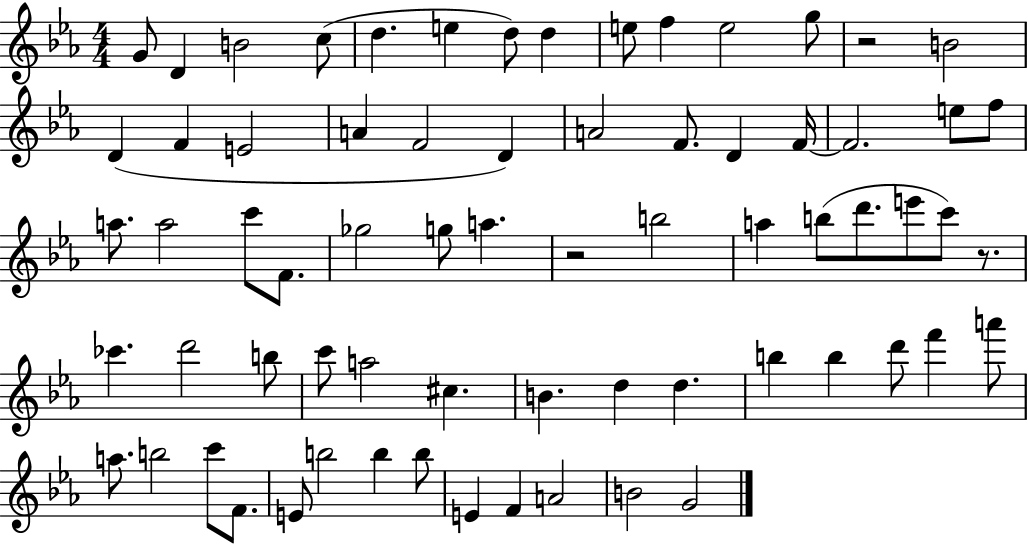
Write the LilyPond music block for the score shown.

{
  \clef treble
  \numericTimeSignature
  \time 4/4
  \key ees \major
  g'8 d'4 b'2 c''8( | d''4. e''4 d''8) d''4 | e''8 f''4 e''2 g''8 | r2 b'2 | \break d'4( f'4 e'2 | a'4 f'2 d'4) | a'2 f'8. d'4 f'16~ | f'2. e''8 f''8 | \break a''8. a''2 c'''8 f'8. | ges''2 g''8 a''4. | r2 b''2 | a''4 b''8( d'''8. e'''8 c'''8) r8. | \break ces'''4. d'''2 b''8 | c'''8 a''2 cis''4. | b'4. d''4 d''4. | b''4 b''4 d'''8 f'''4 a'''8 | \break a''8. b''2 c'''8 f'8. | e'8 b''2 b''4 b''8 | e'4 f'4 a'2 | b'2 g'2 | \break \bar "|."
}